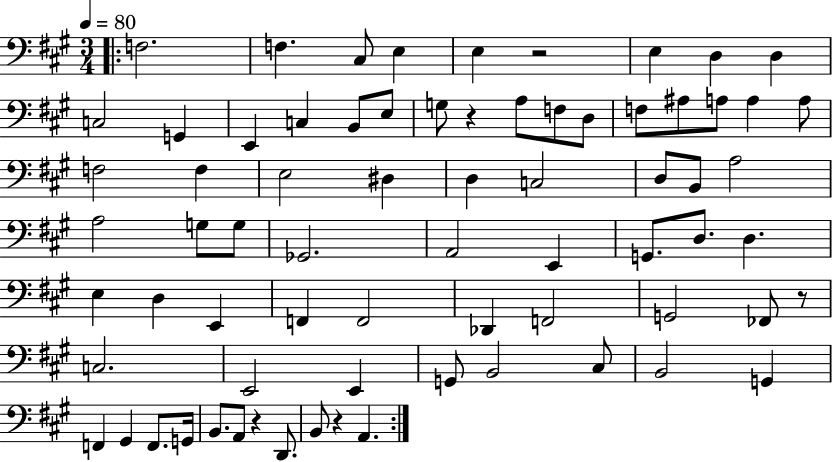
{
  \clef bass
  \numericTimeSignature
  \time 3/4
  \key a \major
  \tempo 4 = 80
  \repeat volta 2 { \bar ".|:" f2. | f4. cis8 e4 | e4 r2 | e4 d4 d4 | \break c2 g,4 | e,4 c4 b,8 e8 | g8 r4 a8 f8 d8 | f8 ais8 a8 a4 a8 | \break f2 f4 | e2 dis4 | d4 c2 | d8 b,8 a2 | \break a2 g8 g8 | ges,2. | a,2 e,4 | g,8. d8. d4. | \break e4 d4 e,4 | f,4 f,2 | des,4 f,2 | g,2 fes,8 r8 | \break c2. | e,2 e,4 | g,8 b,2 cis8 | b,2 g,4 | \break f,4 gis,4 f,8. g,16 | b,8. a,8 r4 d,8. | b,8 r4 a,4. | }
}